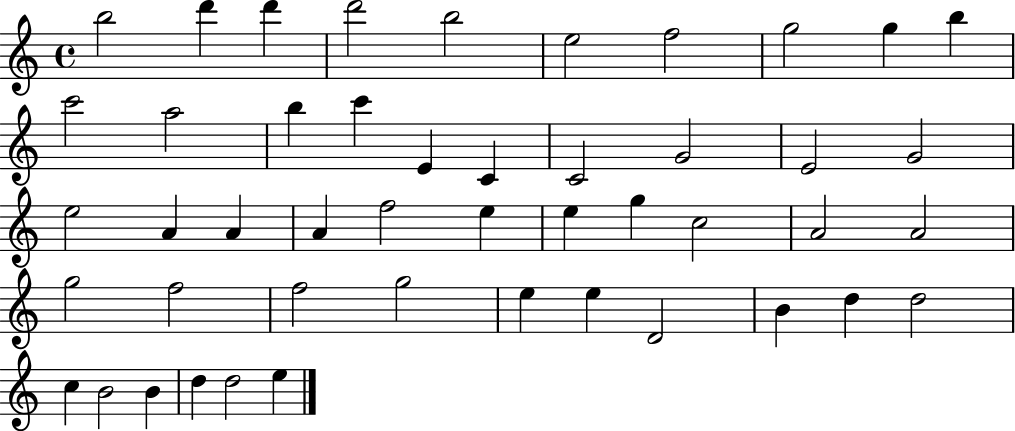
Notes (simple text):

B5/h D6/q D6/q D6/h B5/h E5/h F5/h G5/h G5/q B5/q C6/h A5/h B5/q C6/q E4/q C4/q C4/h G4/h E4/h G4/h E5/h A4/q A4/q A4/q F5/h E5/q E5/q G5/q C5/h A4/h A4/h G5/h F5/h F5/h G5/h E5/q E5/q D4/h B4/q D5/q D5/h C5/q B4/h B4/q D5/q D5/h E5/q